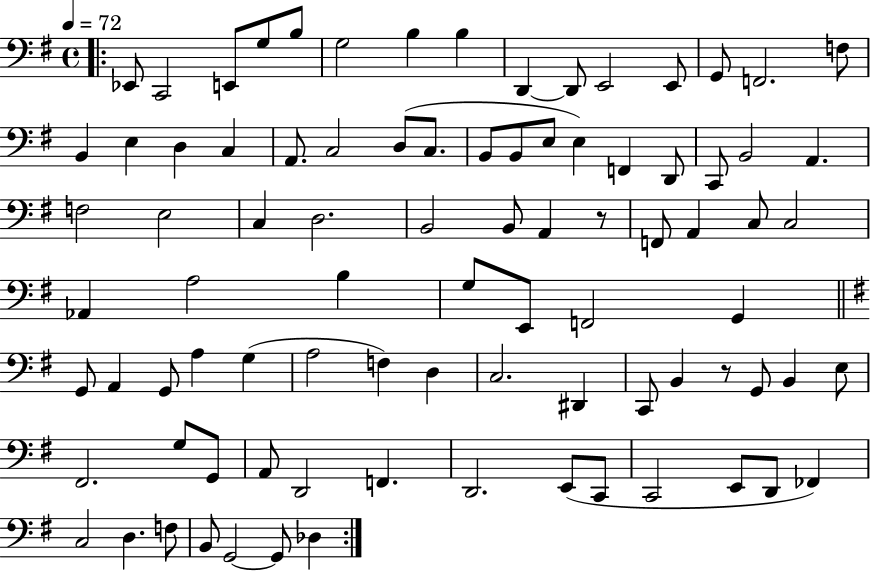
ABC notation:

X:1
T:
M:C
L:1/8
Q:1/4=72
K:G clef=bass
|: _E,, C,,4 =E,, G, B, | G,4 B,2 B,2 | D,,2- D,, E,,4 E,, | G,, =F,,6 =F, |
B,,2 E,2 D,2 C,2 | A,,3/2 C,4 (D, C,3/2 | B,, B,, E, E,2) =F,,2 D,, | C,, B,,4 A,,3 |
=F,4 E,4 | C,2 D,6 | B,,4 B,, A,,2 z | =F,, A,,2 C, C,4 |
_A,,2 =A,4 B,2 | G, E,, =F,,4 G,,2 ||
K:G clef=bass
G,, A,,2 G,, A,2 (G,2 | A,4 =F,2) D,2 | C,6 ^D,,2 | C,, B,,2 z G,, B,,2 E, |
F,,6 G, G,, | A,, D,,4 =F,,3 | D,,6 (E,, C,, | C,,4 E,, D,, _F,,2) |
C,4 D,3 =F, | B,, G,,4- G,, _D,2 :|